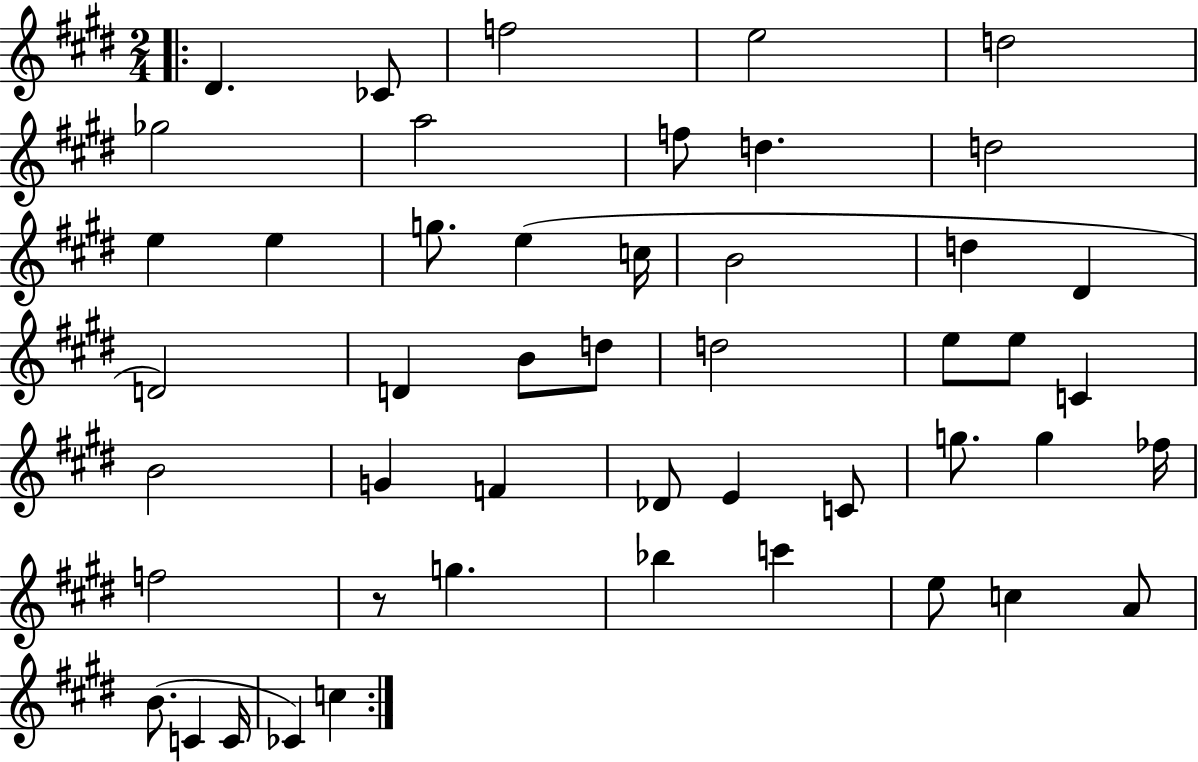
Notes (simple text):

D#4/q. Cb4/e F5/h E5/h D5/h Gb5/h A5/h F5/e D5/q. D5/h E5/q E5/q G5/e. E5/q C5/s B4/h D5/q D#4/q D4/h D4/q B4/e D5/e D5/h E5/e E5/e C4/q B4/h G4/q F4/q Db4/e E4/q C4/e G5/e. G5/q Fb5/s F5/h R/e G5/q. Bb5/q C6/q E5/e C5/q A4/e B4/e. C4/q C4/s Cb4/q C5/q